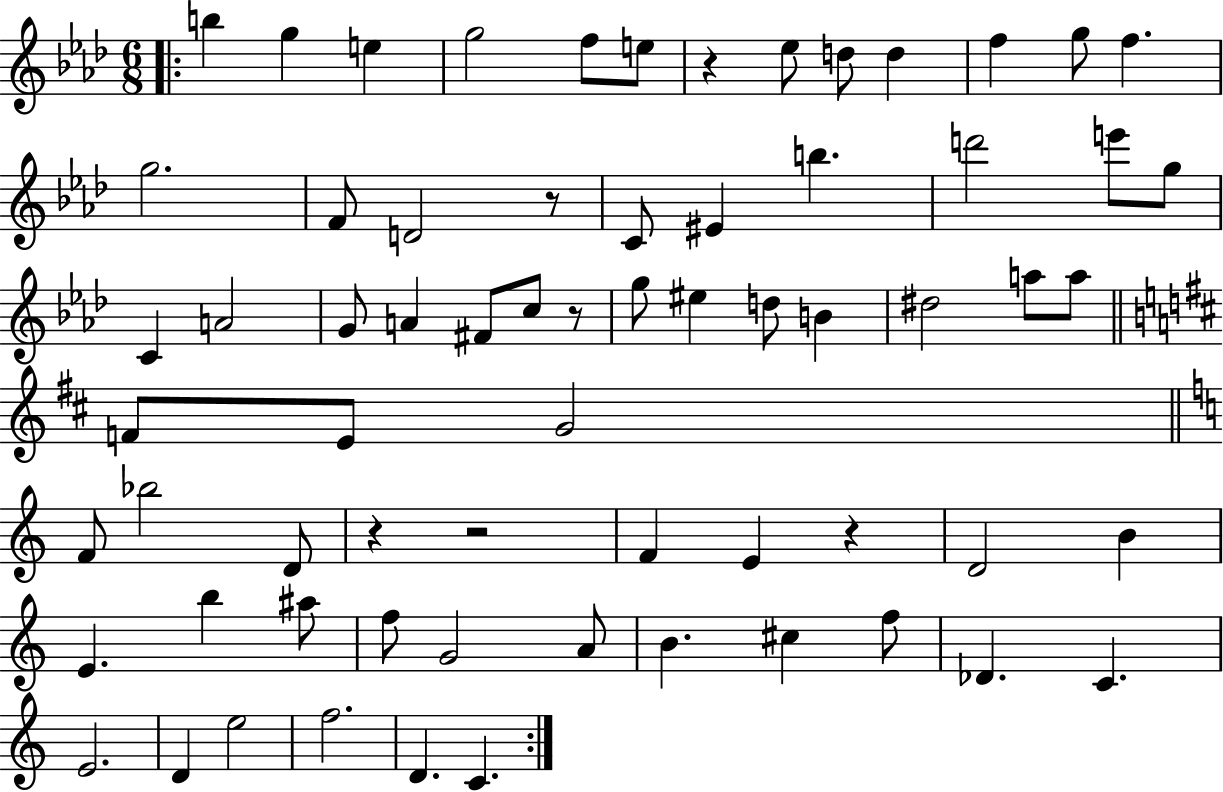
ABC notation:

X:1
T:
M:6/8
L:1/8
K:Ab
|: =b2 g2 =e2 | g4 f =e | z2 e =d =d2 | f2 g f3 |
g6 | F =D4 z | C ^E2 =b3 | =d'4 =e' g |
C2 =A4 | G =A2 ^F c z | g ^e2 =d =B2 | ^d4 =a =a ||
K:D
=F E G4 ||
K:C
F _b4 D | z2 z4 | F2 E2 z2 | D4 B2 |
E3 b2 ^a | f G4 A | B3 ^c2 f | _D3 C3 |
E6 | D2 e4 | f6 | D3 C3 :|